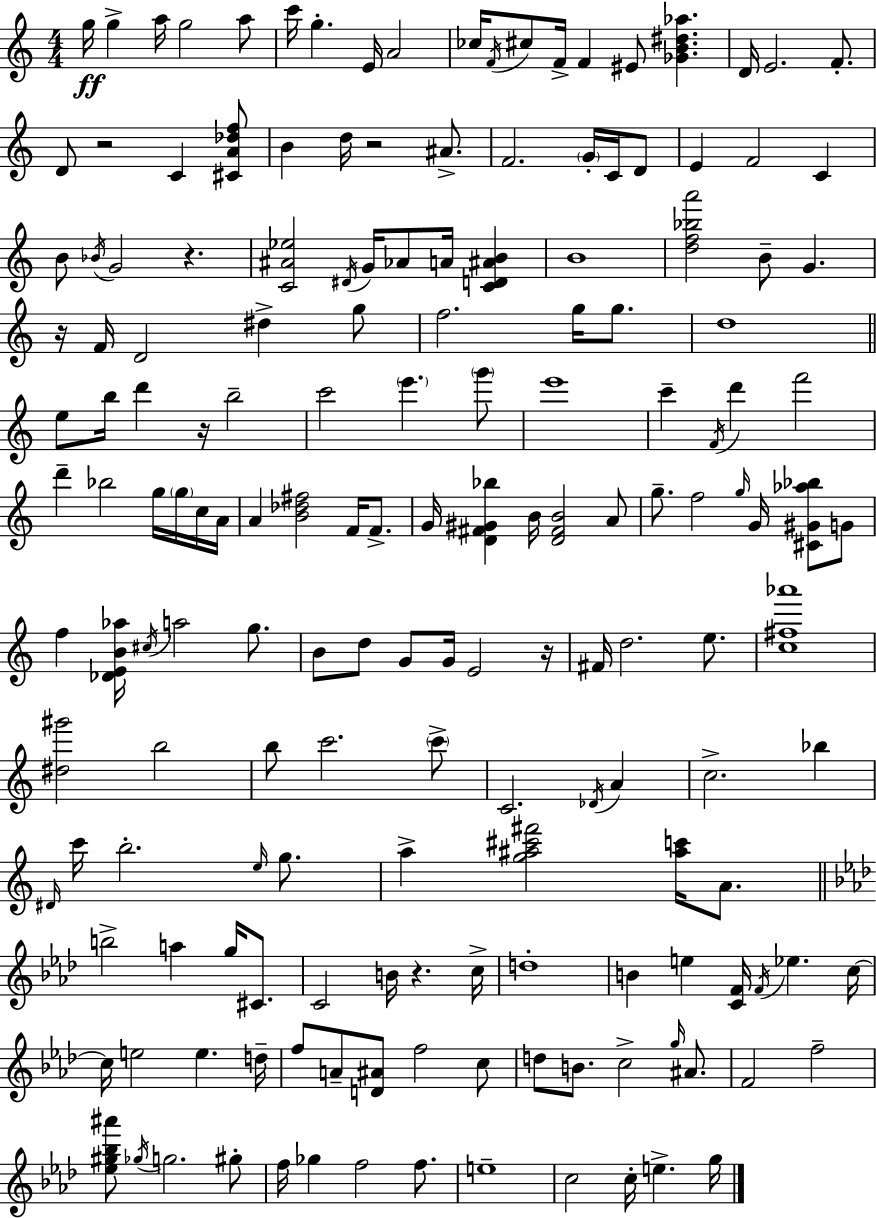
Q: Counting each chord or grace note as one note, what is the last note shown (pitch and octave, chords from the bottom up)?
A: G5